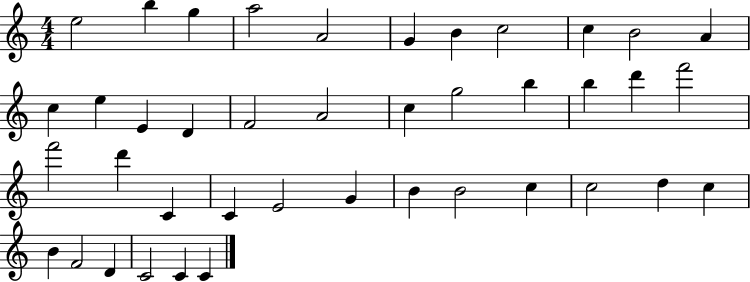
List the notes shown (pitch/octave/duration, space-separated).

E5/h B5/q G5/q A5/h A4/h G4/q B4/q C5/h C5/q B4/h A4/q C5/q E5/q E4/q D4/q F4/h A4/h C5/q G5/h B5/q B5/q D6/q F6/h F6/h D6/q C4/q C4/q E4/h G4/q B4/q B4/h C5/q C5/h D5/q C5/q B4/q F4/h D4/q C4/h C4/q C4/q